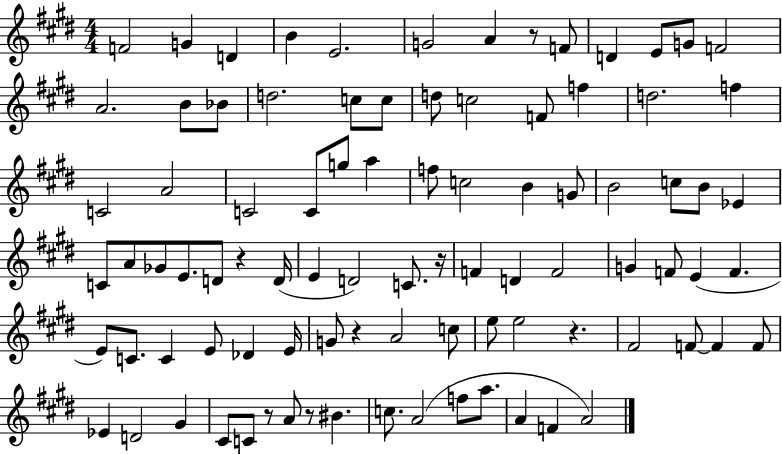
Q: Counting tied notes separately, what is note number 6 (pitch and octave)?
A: G4